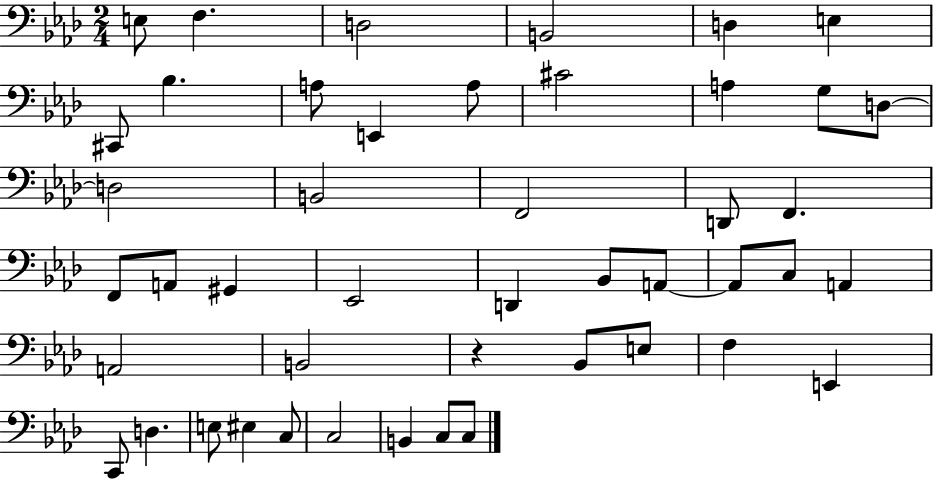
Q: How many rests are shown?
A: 1